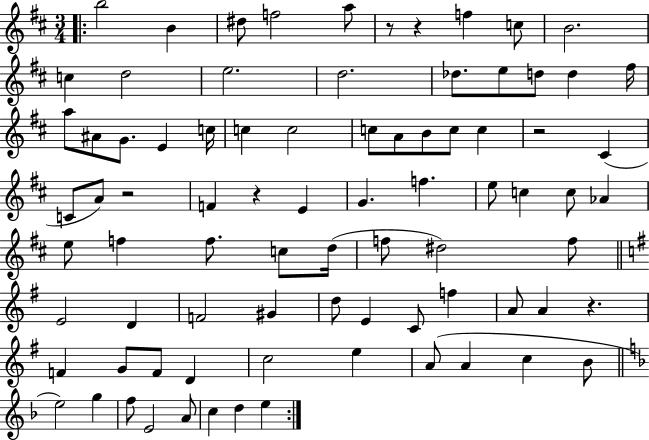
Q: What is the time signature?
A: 3/4